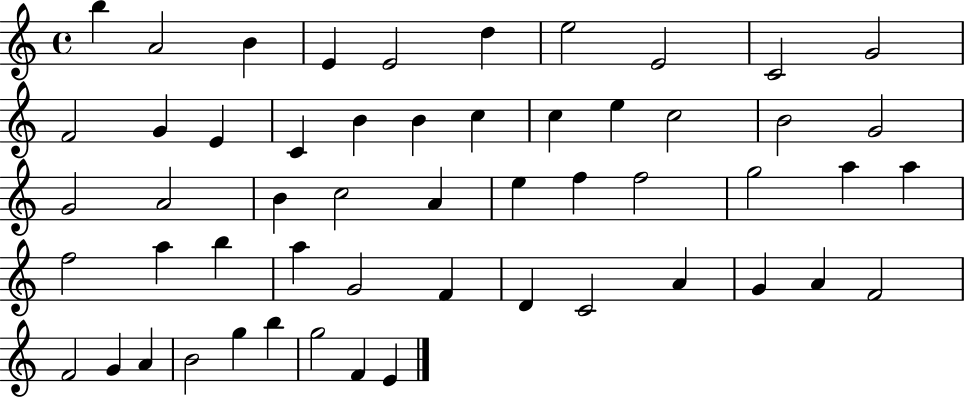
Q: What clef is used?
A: treble